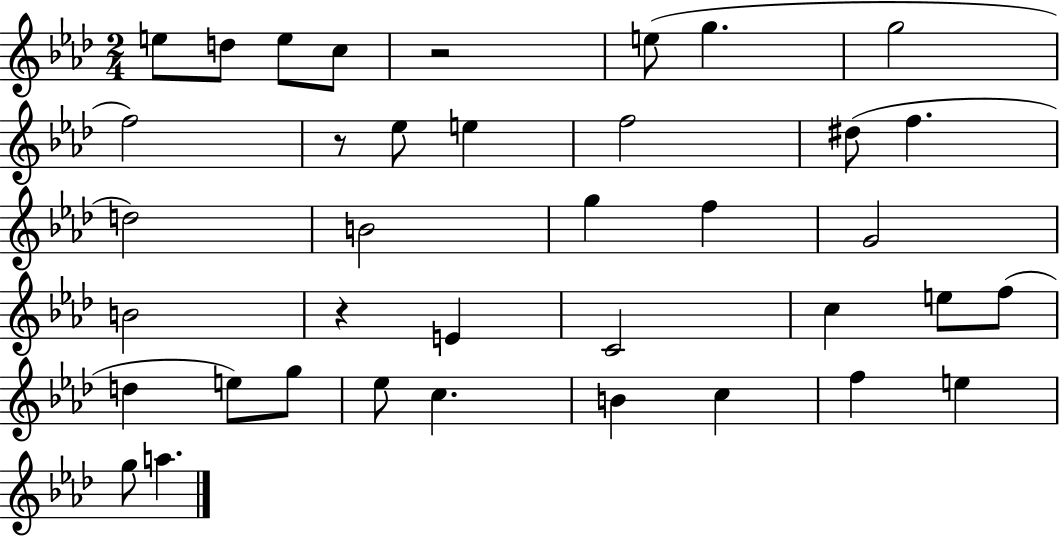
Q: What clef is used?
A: treble